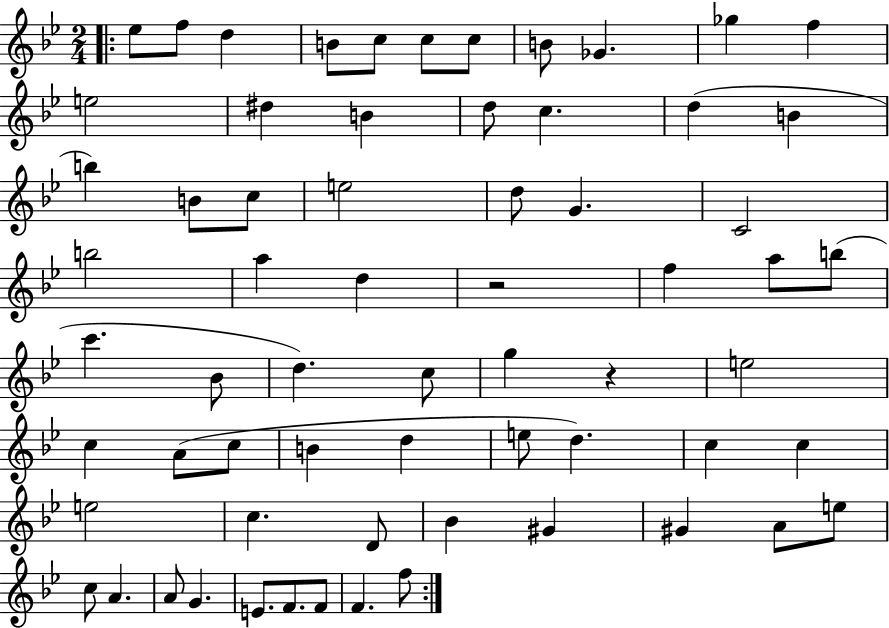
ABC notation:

X:1
T:
M:2/4
L:1/8
K:Bb
|: e f d2 | =B c c c | =B _G3 | _g2 f2 |
=e4 | ^d2 =B2 | d c3 | (d2 =B2 |
=b2) =B c | =e4 | d G3 | C4 |
=b4 | a2 d2 | z4 | f2 a (=b |
c'3 B | d3) c | g2 z2 | =e4 |
c2 (A c | =B2 d2 | =e d3) | c2 c2 |
=e4 | c3 D | B2 ^G2 | ^G2 A =e |
c A3 | A G3 | =E3/2 F3/2 F | F3 f :|